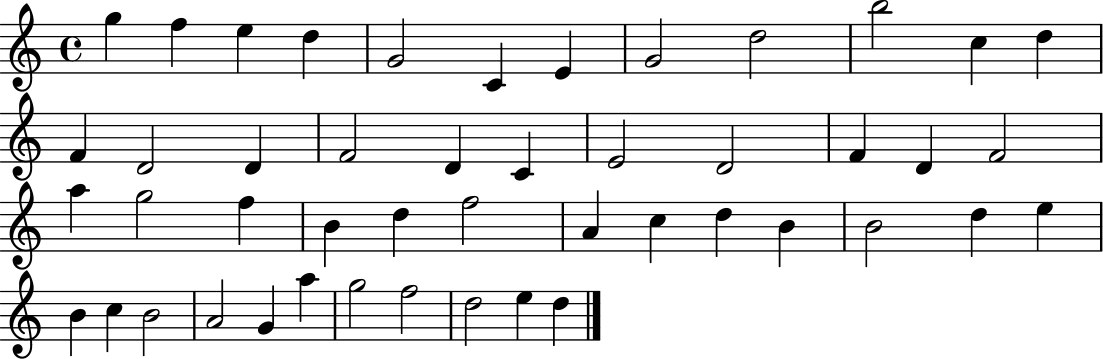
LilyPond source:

{
  \clef treble
  \time 4/4
  \defaultTimeSignature
  \key c \major
  g''4 f''4 e''4 d''4 | g'2 c'4 e'4 | g'2 d''2 | b''2 c''4 d''4 | \break f'4 d'2 d'4 | f'2 d'4 c'4 | e'2 d'2 | f'4 d'4 f'2 | \break a''4 g''2 f''4 | b'4 d''4 f''2 | a'4 c''4 d''4 b'4 | b'2 d''4 e''4 | \break b'4 c''4 b'2 | a'2 g'4 a''4 | g''2 f''2 | d''2 e''4 d''4 | \break \bar "|."
}